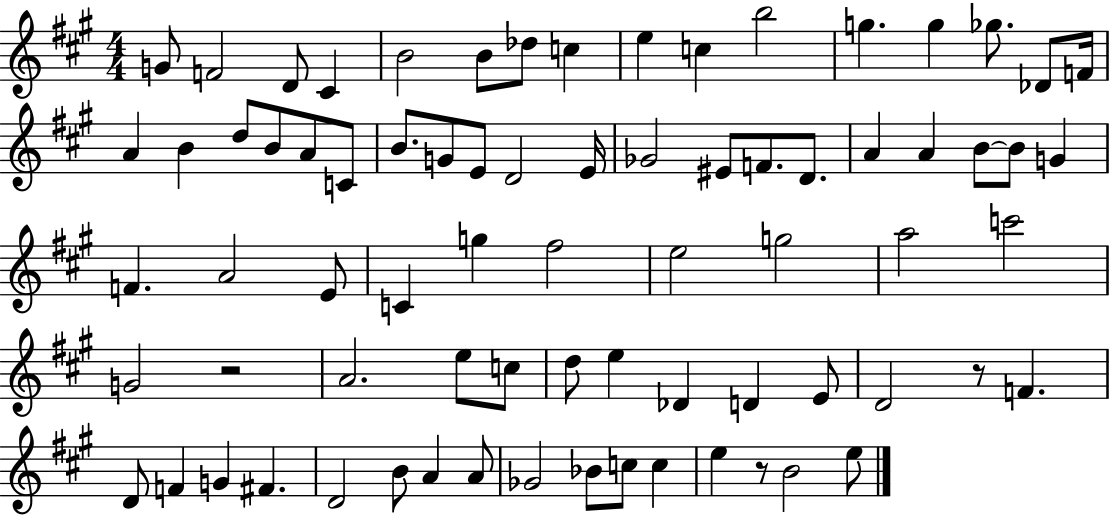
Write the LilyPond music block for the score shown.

{
  \clef treble
  \numericTimeSignature
  \time 4/4
  \key a \major
  g'8 f'2 d'8 cis'4 | b'2 b'8 des''8 c''4 | e''4 c''4 b''2 | g''4. g''4 ges''8. des'8 f'16 | \break a'4 b'4 d''8 b'8 a'8 c'8 | b'8. g'8 e'8 d'2 e'16 | ges'2 eis'8 f'8. d'8. | a'4 a'4 b'8~ b'8 g'4 | \break f'4. a'2 e'8 | c'4 g''4 fis''2 | e''2 g''2 | a''2 c'''2 | \break g'2 r2 | a'2. e''8 c''8 | d''8 e''4 des'4 d'4 e'8 | d'2 r8 f'4. | \break d'8 f'4 g'4 fis'4. | d'2 b'8 a'4 a'8 | ges'2 bes'8 c''8 c''4 | e''4 r8 b'2 e''8 | \break \bar "|."
}